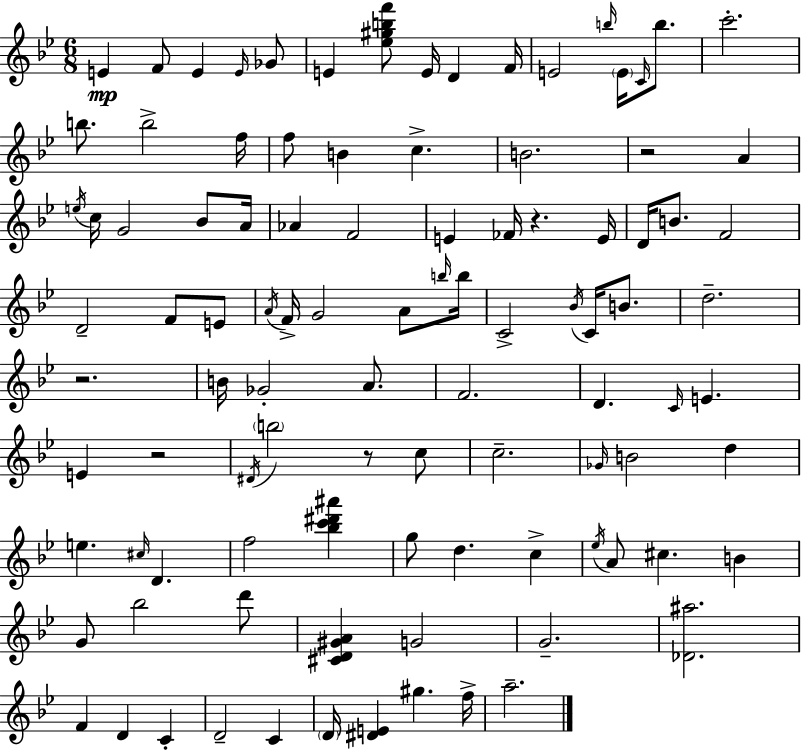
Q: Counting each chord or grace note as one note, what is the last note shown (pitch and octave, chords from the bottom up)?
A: A5